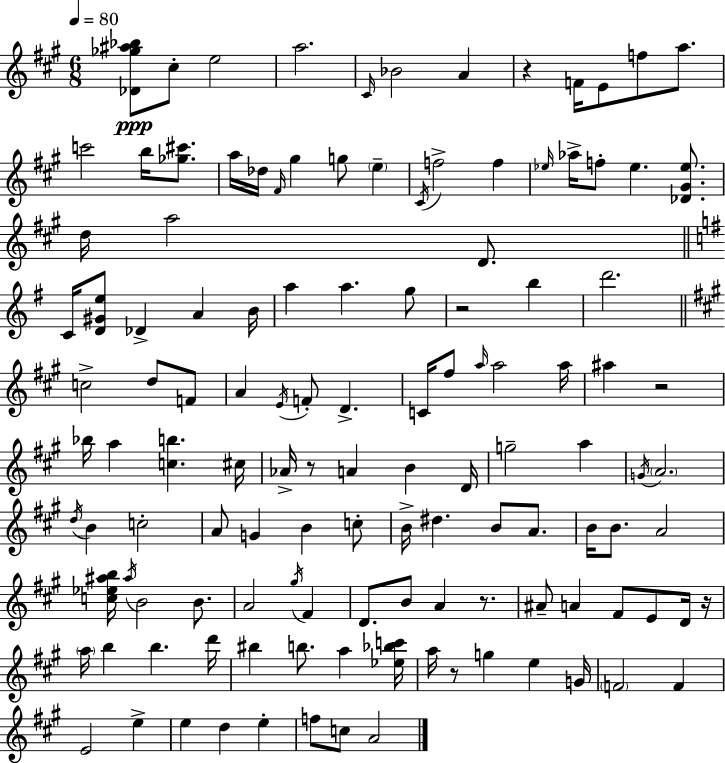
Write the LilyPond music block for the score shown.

{
  \clef treble
  \numericTimeSignature
  \time 6/8
  \key a \major
  \tempo 4 = 80
  <des' ges'' ais'' bes''>8\ppp cis''8-. e''2 | a''2. | \grace { cis'16 } bes'2 a'4 | r4 f'16 e'8 f''8 a''8. | \break c'''2 b''16 <ges'' cis'''>8. | a''16 des''16 \grace { fis'16 } gis''4 g''8 \parenthesize e''4-- | \acciaccatura { cis'16 } f''2-> f''4 | \grace { ees''16 } aes''16-> f''8-. ees''4. <des' gis' ees''>8. | \break d''16 a''2 d'8. | \bar "||" \break \key g \major c'16 <d' gis' e''>8 des'4-> a'4 b'16 | a''4 a''4. g''8 | r2 b''4 | d'''2. | \break \bar "||" \break \key a \major c''2-> d''8 f'8 | a'4 \acciaccatura { e'16 } f'8-. d'4.-> | c'16 fis''8 \grace { a''16 } a''2 a''16 | ais''4 r2 | \break bes''16 a''4 <c'' b''>4. cis''16 | aes'16-> r8 a'4 b'4 d'16 | g''2-- a''4 | \acciaccatura { g'16 } \parenthesize a'2. | \break \acciaccatura { d''16 } b'4 c''2-. | a'8 g'4 b'4 c''8-. | b'16-> dis''4. b'8 a'8. | b'16 b'8. a'2 | \break <c'' ees'' ais'' b''>16 \acciaccatura { ais''16 } b'2 b'8. | a'2 \acciaccatura { gis''16 } fis'4 | d'8. b'8 a'4 r8. | ais'8-- a'4 fis'8 e'8 d'16 r16 | \break \parenthesize a''16 b''4 b''4. d'''16 | bis''4 b''8. a''4 <ees'' bes'' c'''>16 | a''16 r8 g''4 e''4 g'16 | \parenthesize f'2 f'4 | \break e'2 e''4-> | e''4 d''4 e''4-. | f''8 c''8 a'2 | \bar "|."
}